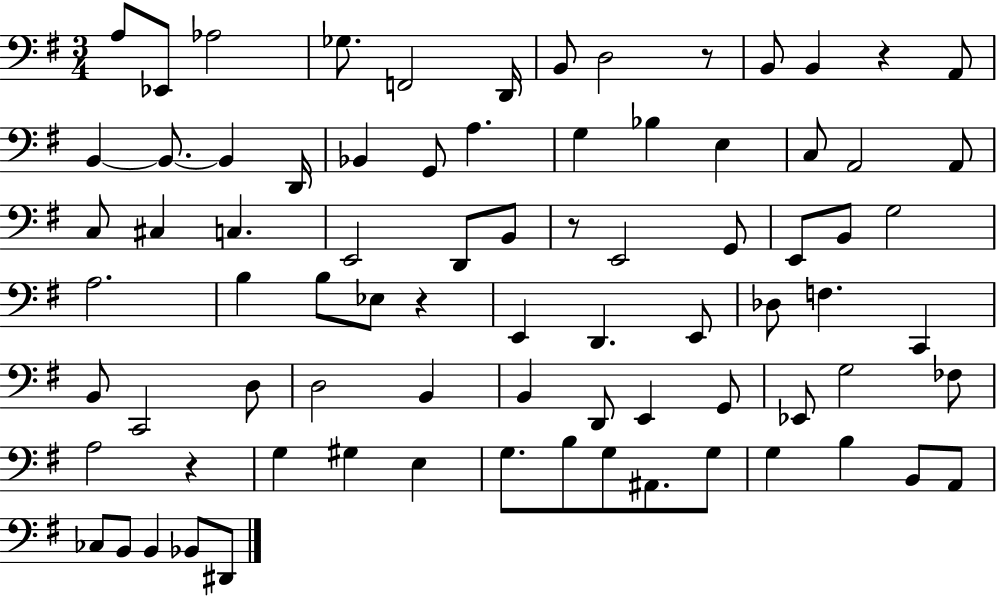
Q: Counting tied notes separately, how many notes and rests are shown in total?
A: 80